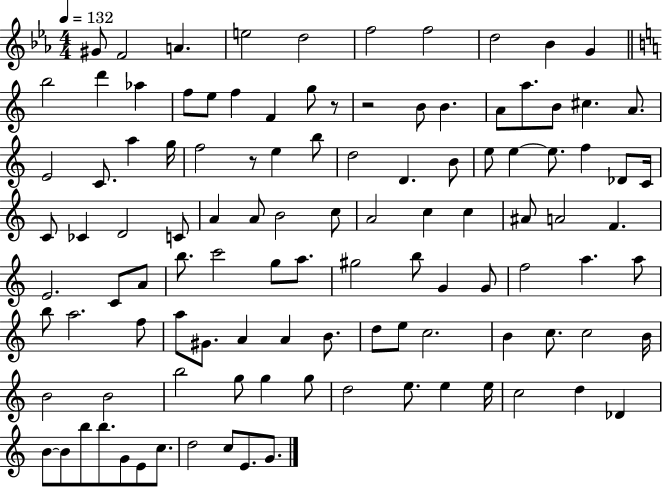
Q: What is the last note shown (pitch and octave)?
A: G4